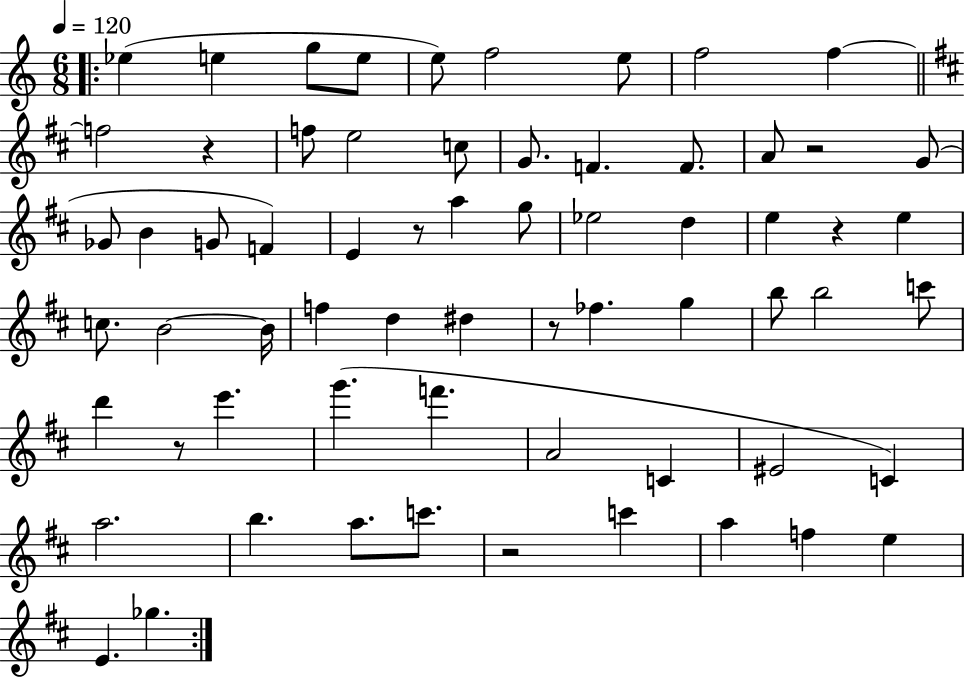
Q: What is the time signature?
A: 6/8